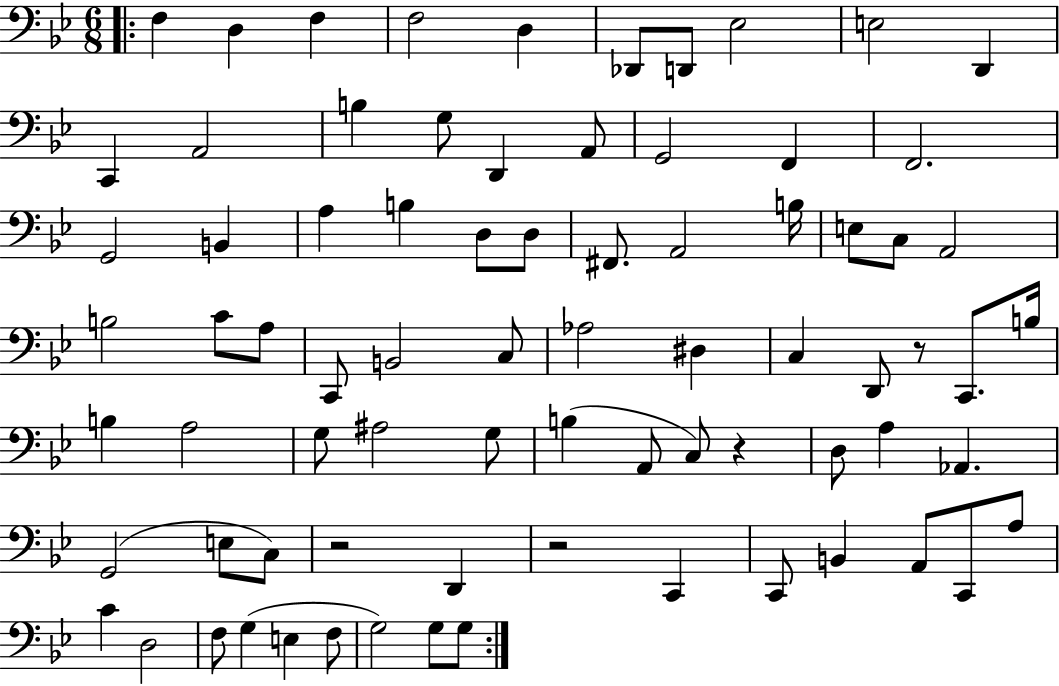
F3/q D3/q F3/q F3/h D3/q Db2/e D2/e Eb3/h E3/h D2/q C2/q A2/h B3/q G3/e D2/q A2/e G2/h F2/q F2/h. G2/h B2/q A3/q B3/q D3/e D3/e F#2/e. A2/h B3/s E3/e C3/e A2/h B3/h C4/e A3/e C2/e B2/h C3/e Ab3/h D#3/q C3/q D2/e R/e C2/e. B3/s B3/q A3/h G3/e A#3/h G3/e B3/q A2/e C3/e R/q D3/e A3/q Ab2/q. G2/h E3/e C3/e R/h D2/q R/h C2/q C2/e B2/q A2/e C2/e A3/e C4/q D3/h F3/e G3/q E3/q F3/e G3/h G3/e G3/e